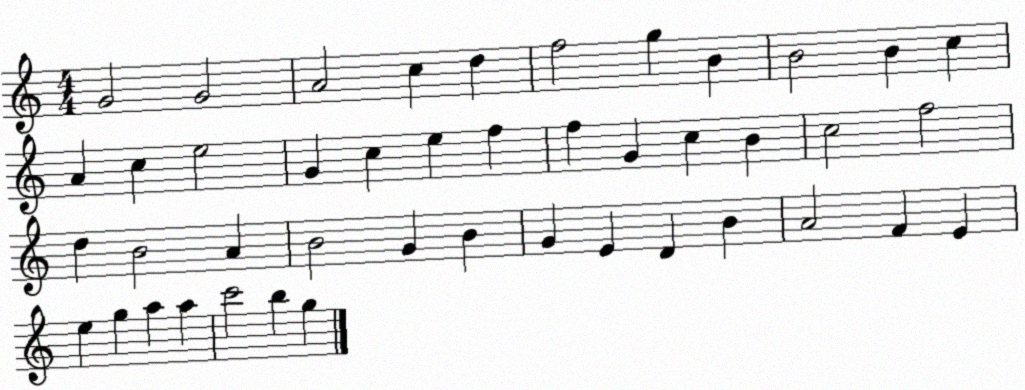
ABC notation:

X:1
T:
M:4/4
L:1/8
K:C
G4 G4 | A4 c2 d2 | f4 g2 B2 | B4 B2 c2 |
A2 c2 e4 | G2 c2 e2 f2 | f2 G2 c2 B2 | c4 f4 |
d2 B4 A2 | B4 G2 B2 | G2 E2 D2 B2 | A4 F2 E2 |
e2 g2 a2 a2 | c'4 b2 g2 |]